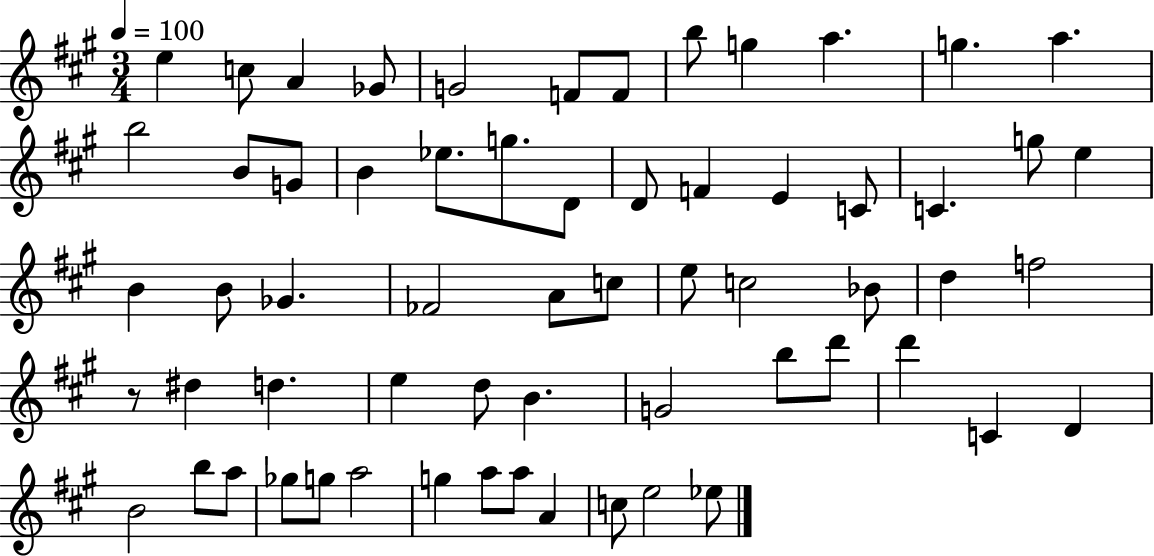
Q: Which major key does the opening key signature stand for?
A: A major